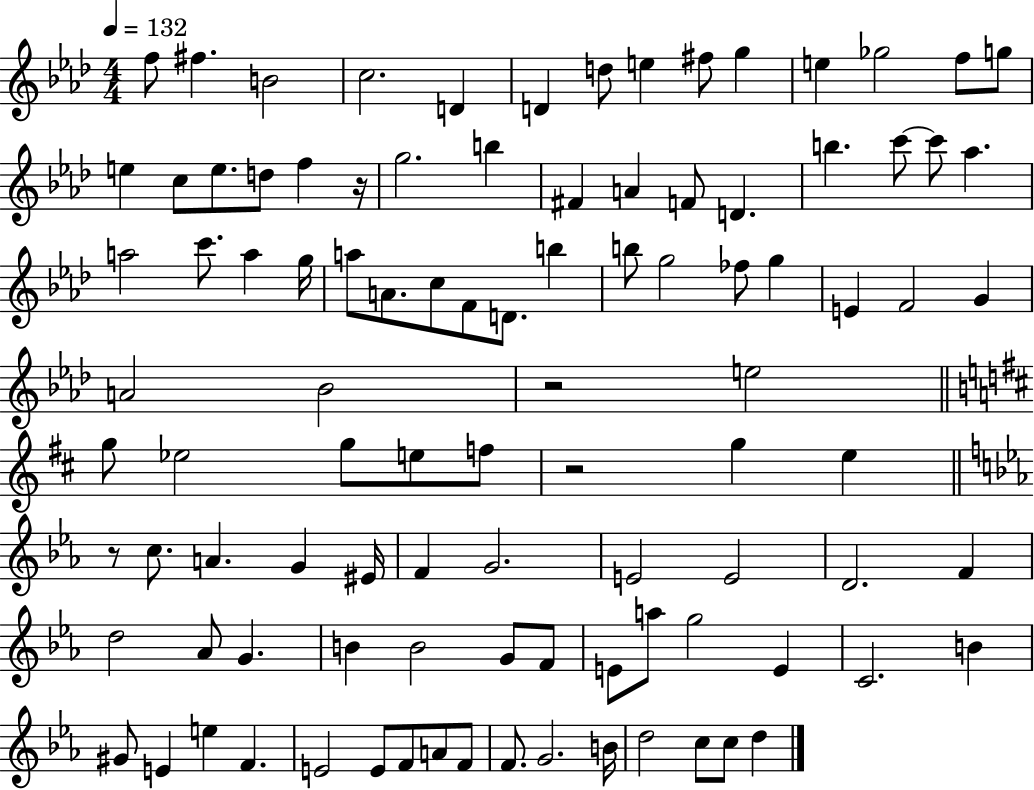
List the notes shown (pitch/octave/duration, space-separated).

F5/e F#5/q. B4/h C5/h. D4/q D4/q D5/e E5/q F#5/e G5/q E5/q Gb5/h F5/e G5/e E5/q C5/e E5/e. D5/e F5/q R/s G5/h. B5/q F#4/q A4/q F4/e D4/q. B5/q. C6/e C6/e Ab5/q. A5/h C6/e. A5/q G5/s A5/e A4/e. C5/e F4/e D4/e. B5/q B5/e G5/h Fb5/e G5/q E4/q F4/h G4/q A4/h Bb4/h R/h E5/h G5/e Eb5/h G5/e E5/e F5/e R/h G5/q E5/q R/e C5/e. A4/q. G4/q E#4/s F4/q G4/h. E4/h E4/h D4/h. F4/q D5/h Ab4/e G4/q. B4/q B4/h G4/e F4/e E4/e A5/e G5/h E4/q C4/h. B4/q G#4/e E4/q E5/q F4/q. E4/h E4/e F4/e A4/e F4/e F4/e. G4/h. B4/s D5/h C5/e C5/e D5/q